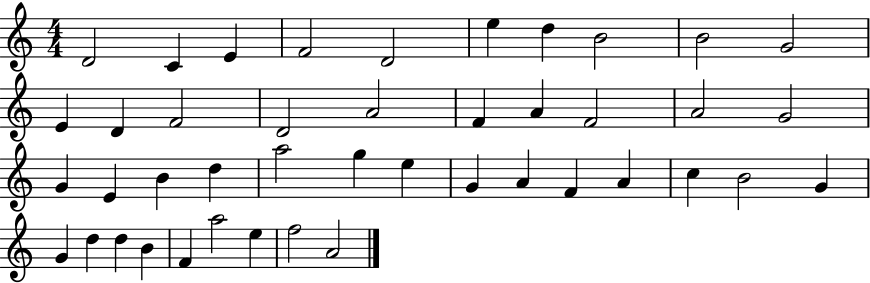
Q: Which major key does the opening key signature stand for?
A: C major